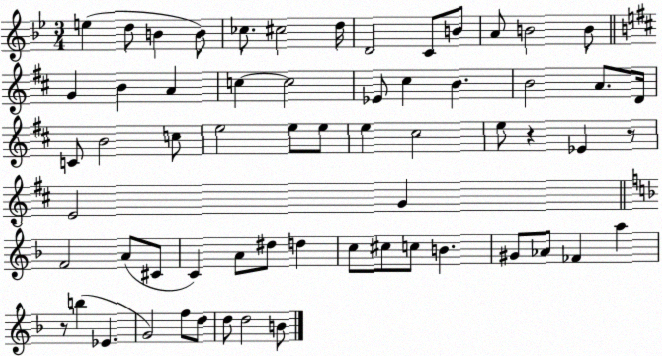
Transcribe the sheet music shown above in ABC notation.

X:1
T:
M:3/4
L:1/8
K:Bb
(=e2 d =B2 =B) | _c3/2 ^c4 d/2 | D4 C =B | A =B4 =B ||
K:D
G2 B2 A2 | =c2- =c4 | _E c2 B3 | B4 A3/2 D/2 |
=C B4 =c | e4 e e | e2 c4 | e z2 _E2 z |
E4 G2 ||
K:Dm
F4 (A ^C | C2) A ^d =d2 | c ^c =c =B3 | ^G _A _F2 =a2 |
z (=b2 _E3 | G4) f d | d d4 =B |]